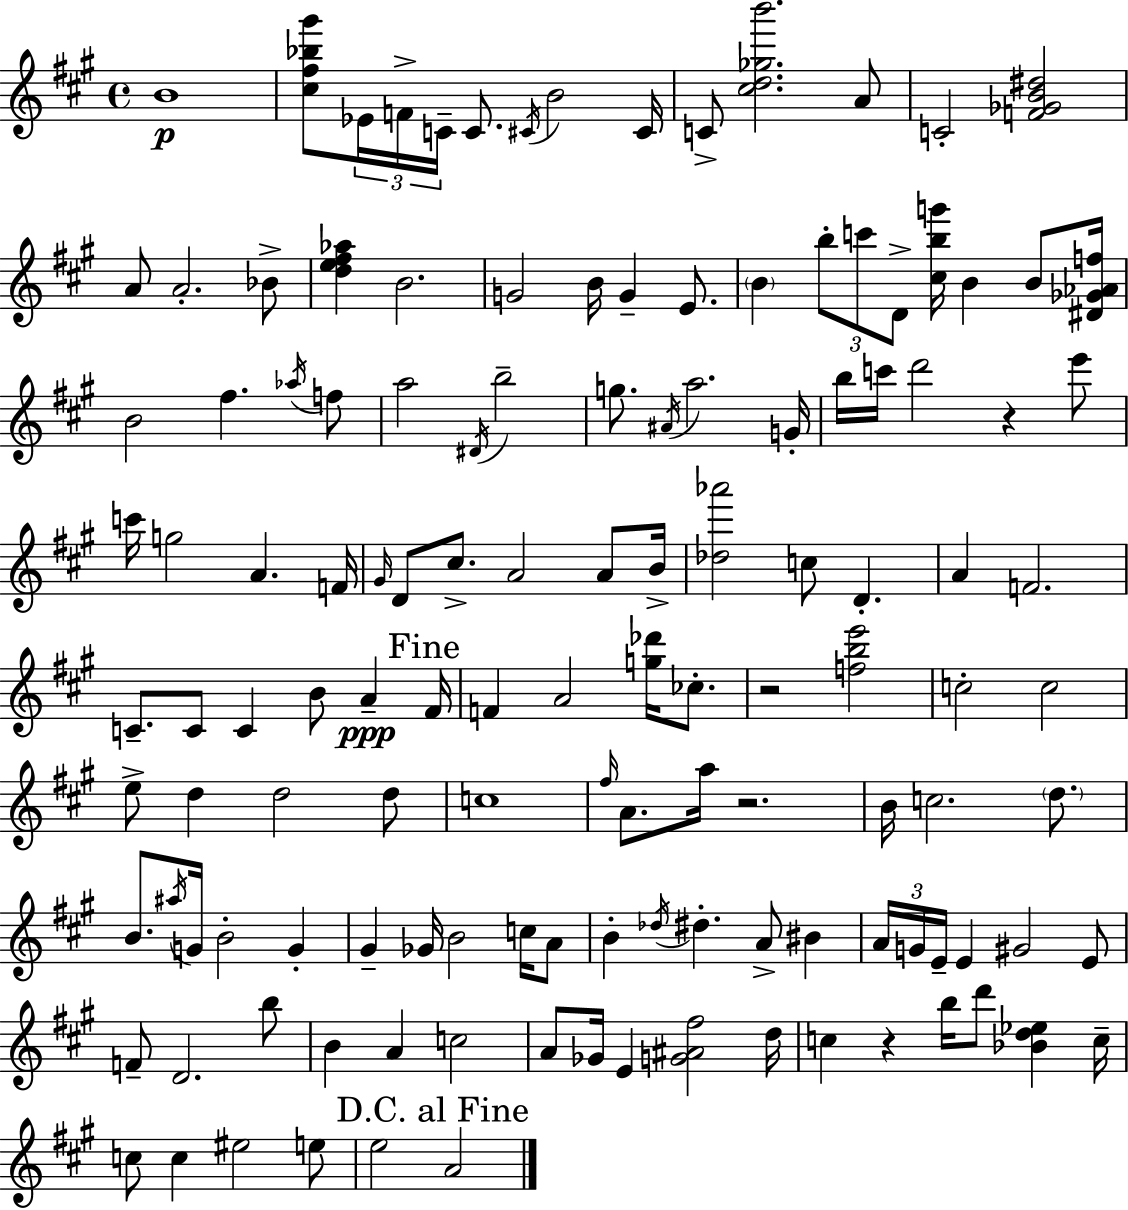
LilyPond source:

{
  \clef treble
  \time 4/4
  \defaultTimeSignature
  \key a \major
  b'1\p | <cis'' fis'' bes'' gis'''>8 \tuplet 3/2 { ees'16 f'16-> c'16-- } c'8. \acciaccatura { cis'16 } b'2 cis'16 | c'8-> <cis'' d'' ges'' b'''>2. a'8 | c'2-. <f' ges' b' dis''>2 | \break a'8 a'2.-. bes'8-> | <d'' e'' fis'' aes''>4 b'2. | g'2 b'16 g'4-- e'8. | \parenthesize b'4 \tuplet 3/2 { b''8-. c'''8 d'8-> } <cis'' b'' g'''>16 b'4 b'8 <dis' ges' aes' f''>16 | \break b'2 fis''4. \acciaccatura { aes''16 } f''8 | a''2 \acciaccatura { dis'16 } b''2-- | g''8. \acciaccatura { ais'16 } a''2. g'16-. | b''16 c'''16 d'''2 r4 e'''8 | \break c'''16 g''2 a'4. f'16 | \grace { gis'16 } d'8 cis''8.-> a'2 a'8 b'16-> | <des'' aes'''>2 c''8 d'4.-. | a'4 f'2. | \break c'8.-- c'8 c'4 b'8 a'4--\ppp fis'16 | \once \override Score.RehearsalMark.break-visibility = #begin-of-line-invisible \once \override Score.RehearsalMark.self-alignment-X = #RIGHT \mark "Fine" f'4 a'2 <g'' des'''>16 ces''8.-. | r2 <f'' b'' e'''>2 | c''2-. c''2 | \break e''8-> d''4 d''2 d''8 | c''1 | \grace { fis''16 } a'8. a''16 r2. | b'16 c''2. \parenthesize d''8. | \break b'8. \acciaccatura { ais''16 } g'16 b'2-. g'4-. | gis'4-- ges'16 b'2 c''16 a'8 | b'4-. \acciaccatura { des''16 } dis''4.-. a'8-> bis'4 | \tuplet 3/2 { a'16 g'16 e'16-- } e'4 gis'2 e'8 | \break f'8-- d'2. b''8 | b'4 a'4 c''2 | a'8 ges'16 e'4 <g' ais' fis''>2 d''16 | c''4 r4 b''16 d'''8 <bes' d'' ees''>4 c''16-- | \break c''8 c''4 eis''2 e''8 | e''2 a'2 | \once \override Score.RehearsalMark.break-visibility = #begin-of-line-invisible \once \override Score.RehearsalMark.self-alignment-X = #RIGHT \mark "D.C. al Fine" \bar "|."
}